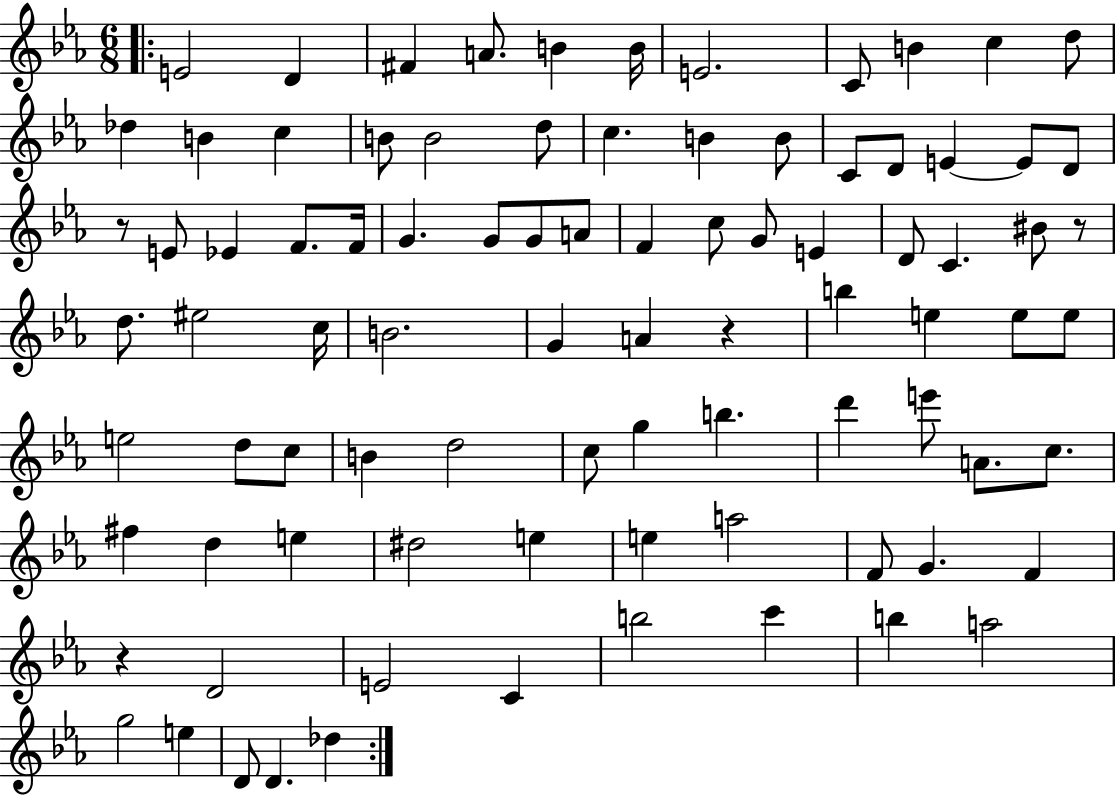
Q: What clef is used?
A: treble